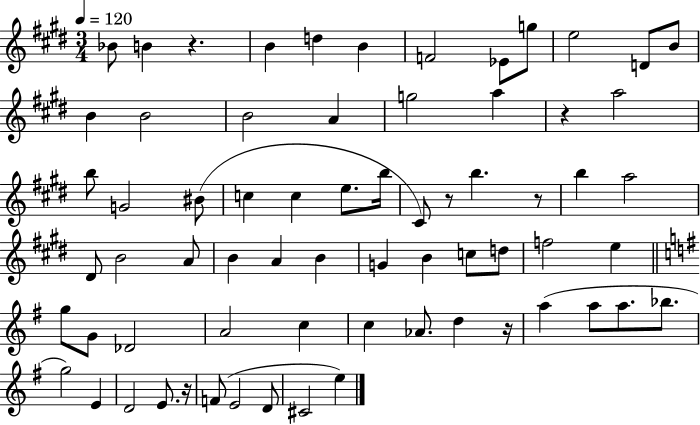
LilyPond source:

{
  \clef treble
  \numericTimeSignature
  \time 3/4
  \key e \major
  \tempo 4 = 120
  bes'8 b'4 r4. | b'4 d''4 b'4 | f'2 ees'8 g''8 | e''2 d'8 b'8 | \break b'4 b'2 | b'2 a'4 | g''2 a''4 | r4 a''2 | \break b''8 g'2 bis'8( | c''4 c''4 e''8. b''16 | cis'8) r8 b''4. r8 | b''4 a''2 | \break dis'8 b'2 a'8 | b'4 a'4 b'4 | g'4 b'4 c''8 d''8 | f''2 e''4 | \break \bar "||" \break \key e \minor g''8 g'8 des'2 | a'2 c''4 | c''4 aes'8. d''4 r16 | a''4( a''8 a''8. bes''8. | \break g''2) e'4 | d'2 e'8. r16 | f'8( e'2 d'8 | cis'2 e''4) | \break \bar "|."
}